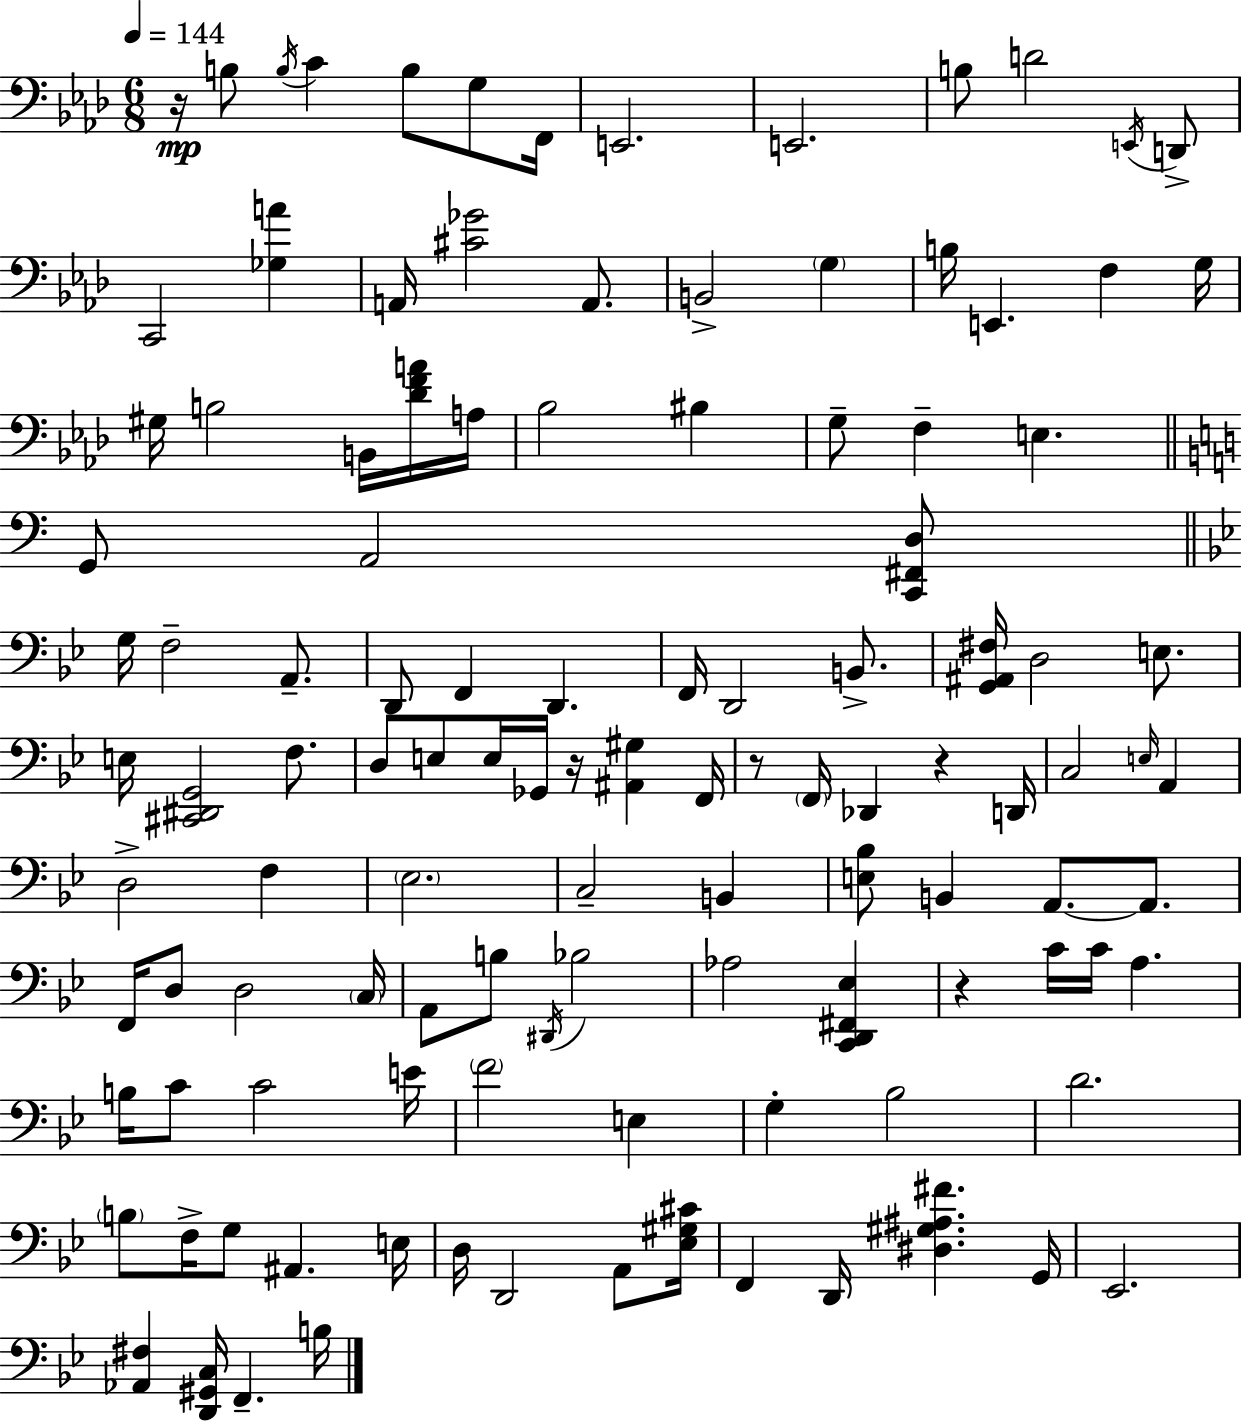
{
  \clef bass
  \numericTimeSignature
  \time 6/8
  \key aes \major
  \tempo 4 = 144
  r16\mp b8 \acciaccatura { b16 } c'4 b8 g8 f,16 | e,2. | e,2. | b8 d'2 \acciaccatura { e,16 } d,8-> | \break c,2 <ges a'>4 | a,16 <cis' ges'>2 a,8. | b,2-> \parenthesize g4 | b16 e,4. f4 g16 | \break gis16 b2 b,16 <des' f' a'>16 a16 | bes2 bis4 | g8-- f4-- e4. | \bar "||" \break \key c \major g,8 a,2 <c, fis, d>8 | \bar "||" \break \key g \minor g16 f2-- a,8.-- | d,8 f,4 d,4. | f,16 d,2 b,8.-> | <g, ais, fis>16 d2 e8. | \break e16 <cis, dis, g,>2 f8. | d8 e8 e16 ges,16 r16 <ais, gis>4 f,16 | r8 \parenthesize f,16 des,4 r4 d,16 | c2 \grace { e16 } a,4 | \break d2-> f4 | \parenthesize ees2. | c2-- b,4 | <e bes>8 b,4 a,8.~ a,8. | \break f,16 d8 d2 \parenthesize c16 | a,8 b8 \acciaccatura { dis,16 } bes2 | aes2 <c, d, fis, ees>4 | r4 c'16 c'16 a4. | \break b16 c'8 c'2 e'16 | \parenthesize f'2 e4 | g4-. bes2 | d'2. | \break \parenthesize b8 f16-> g8 ais,4. e16 | d16 d,2 a,8 <ees gis cis'>16 | f,4 d,16 <dis gis ais fis'>4. g,16 | ees,2. | \break <aes, fis>4 <d, gis, c>16 f,4.-- b16 | \bar "|."
}